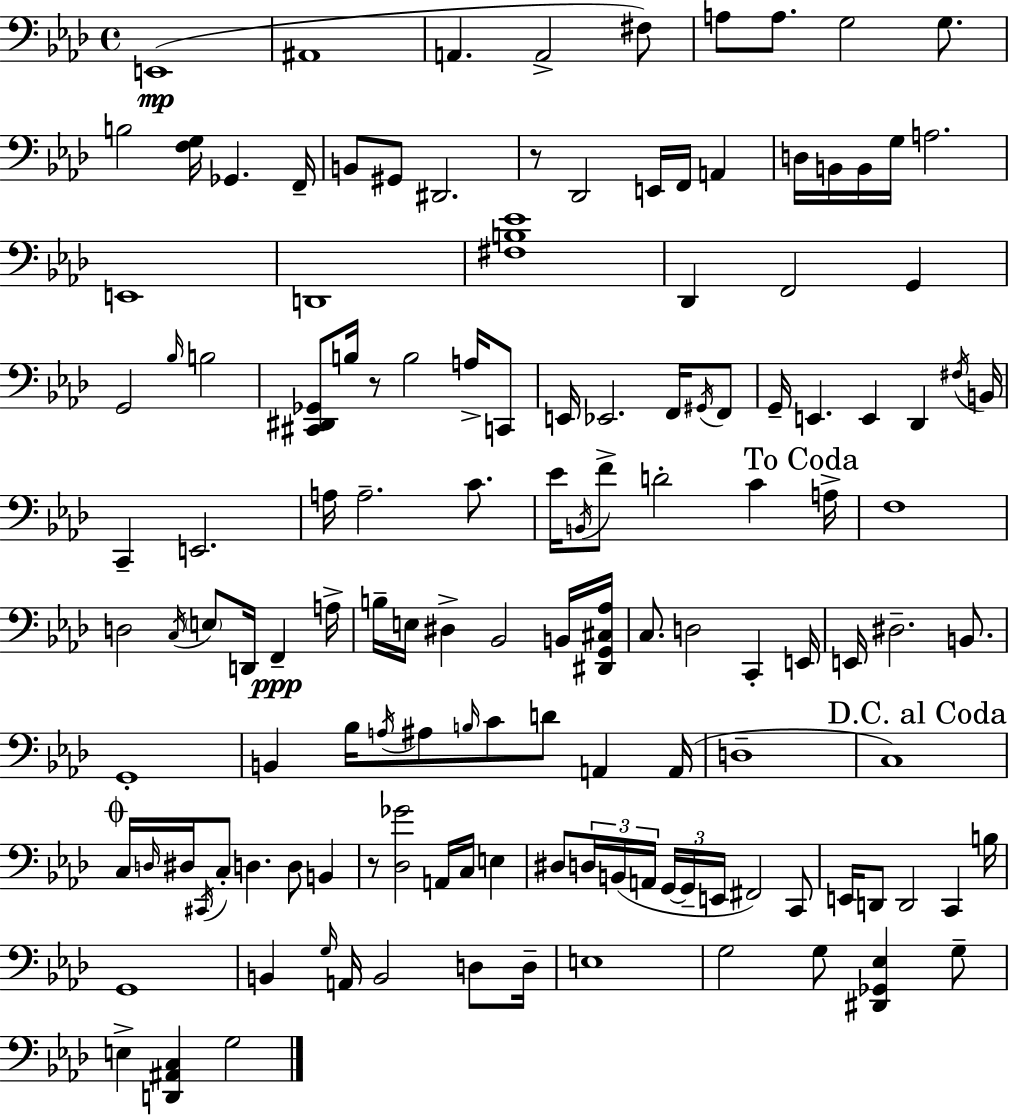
{
  \clef bass
  \time 4/4
  \defaultTimeSignature
  \key f \minor
  e,1(\mp | ais,1 | a,4. a,2-> fis8) | a8 a8. g2 g8. | \break b2 <f g>16 ges,4. f,16-- | b,8 gis,8 dis,2. | r8 des,2 e,16 f,16 a,4 | d16 b,16 b,16 g16 a2. | \break e,1 | d,1 | <fis b ees'>1 | des,4 f,2 g,4 | \break g,2 \grace { bes16 } b2 | <cis, dis, ges,>8 b16 r8 b2 a16-> c,8 | e,16 ees,2. f,16 \acciaccatura { gis,16 } f,8 | g,16-- e,4. e,4 des,4 \acciaccatura { fis16 } b,16 | \break c,4-- e,2. | a16 a2.-- c'8. | ees'16 \acciaccatura { b,16 } f'8-> d'2-. c'4 a16-> | \once \override Score.RehearsalMark.break-visibility = #begin-of-line-invisible \once \override Score.RehearsalMark.self-alignment-X = #RIGHT \mark "To Coda" f1 | \break d2 \acciaccatura { c16 } \parenthesize e8 d,16 f,4--\ppp a16-> | b16-- e16 dis4-> bes,2 b,16 <dis, g, cis aes>16 | c8. d2 c,4-. e,16 | e,16 dis2.-- b,8. | \break g,1-. | b,4 bes16 \acciaccatura { a16 } ais8 \grace { b16 } c'8 d'8 a,4 a,16( | d1-- | c1) | \break \once \override Score.RehearsalMark.break-visibility = #begin-of-line-invisible \once \override Score.RehearsalMark.self-alignment-X = #RIGHT \mark "D.C. al Coda" <>^\markup { \musicglyph "scripts.coda" } c16 \grace { d16 } dis16 \acciaccatura { cis,16 } c8-. d4. d8 b,4 | r8 <des ges'>2 a,16 c16 e4 | dis8 \tuplet 3/2 { d16 b,16( a,16 } \tuplet 3/2 { g,16~ g,16-- e,16 } fis,2) c,8 | e,16 d,8 d,2 c,4 b16 | \break g,1 | b,4 \grace { g16 } a,16 b,2 d8 d16-- | e1 | g2 g8 <dis, ges, ees>4 g8-- | \break e4-> <d, ais, c>4 g2 | \bar "|."
}